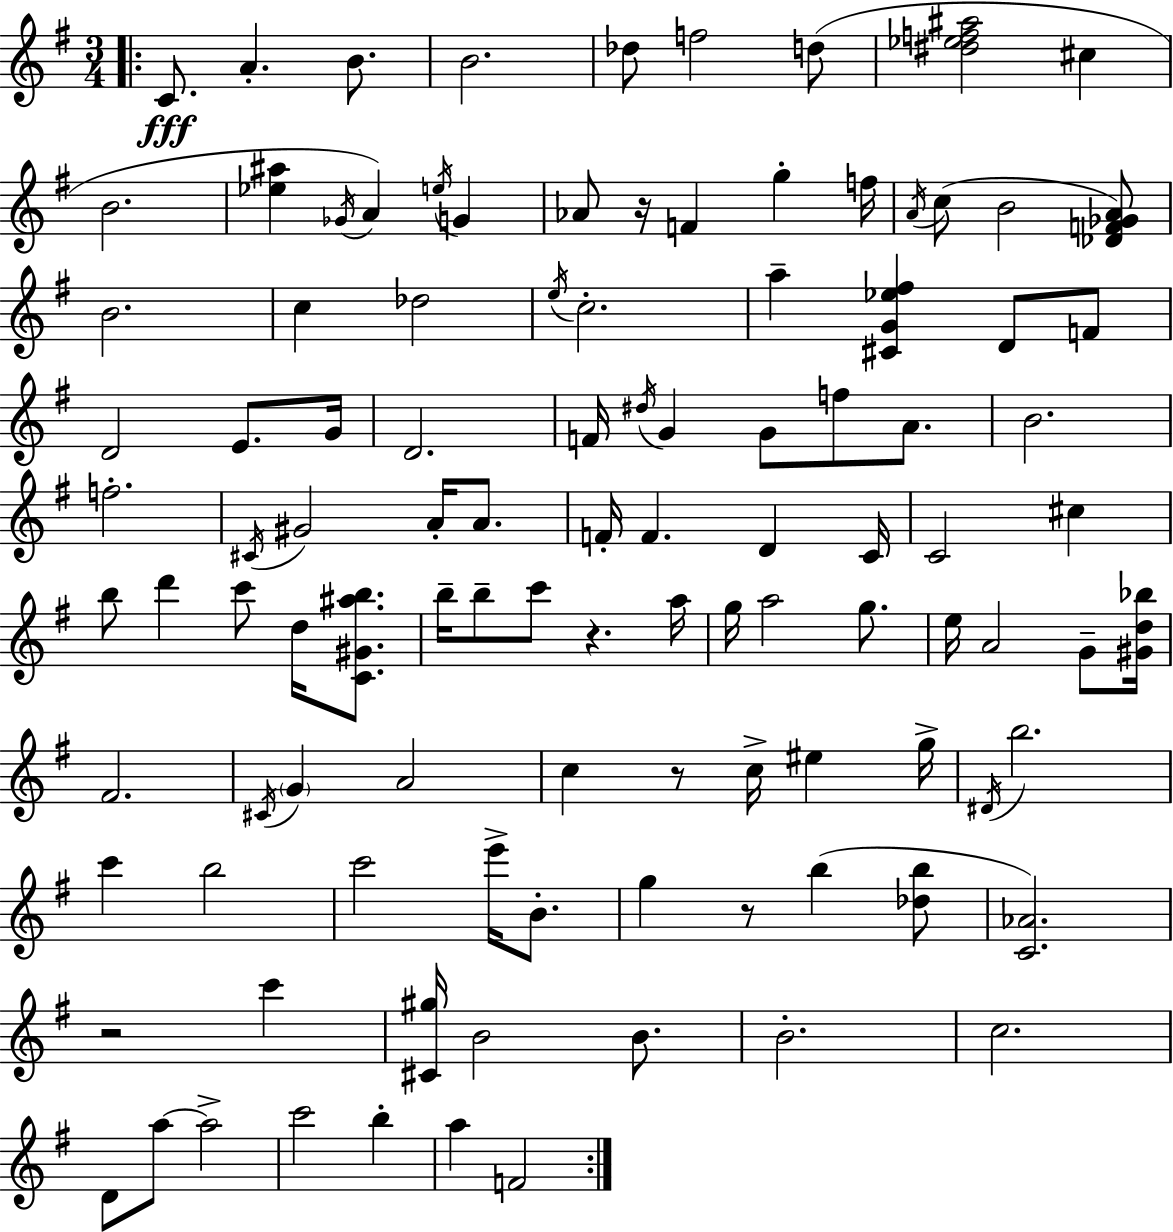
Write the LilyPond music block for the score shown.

{
  \clef treble
  \numericTimeSignature
  \time 3/4
  \key g \major
  \repeat volta 2 { \bar ".|:" c'8.\fff a'4.-. b'8. | b'2. | des''8 f''2 d''8( | <dis'' ees'' f'' ais''>2 cis''4 | \break b'2. | <ees'' ais''>4 \acciaccatura { ges'16 }) a'4 \acciaccatura { e''16 } g'4 | aes'8 r16 f'4 g''4-. f''16 | \acciaccatura { a'16 }( c''8 b'2 <des' f' ges' a'>8) | \break b'2. | c''4 des''2 | \acciaccatura { e''16 } c''2.-. | a''4-- <cis' g' ees'' fis''>4 d'8 f'8 | \break d'2 e'8. g'16 | d'2. | f'16 \acciaccatura { dis''16 } g'4 g'8 f''8 a'8. | b'2. | \break f''2.-. | \acciaccatura { cis'16 } gis'2 a'16-. a'8. | f'16-. f'4. d'4 c'16 | c'2 cis''4 | \break b''8 d'''4 c'''8 d''16 <c' gis' ais'' b''>8. | b''16-- b''8-- c'''8 r4. a''16 | g''16 a''2 g''8. | e''16 a'2 g'8-- <gis' d'' bes''>16 | \break fis'2. | \acciaccatura { cis'16 } \parenthesize g'4 a'2 | c''4 r8 c''16-> eis''4 g''16-> | \acciaccatura { dis'16 } b''2. | \break c'''4 b''2 | c'''2 e'''16-> b'8.-. | g''4 r8 b''4( <des'' b''>8 | <c' aes'>2.) | \break r2 c'''4 | <cis' gis''>16 b'2 b'8. | b'2.-. | c''2. | \break d'8 a''8~ a''2-> | c'''2 b''4-. | a''4 f'2 | }
}